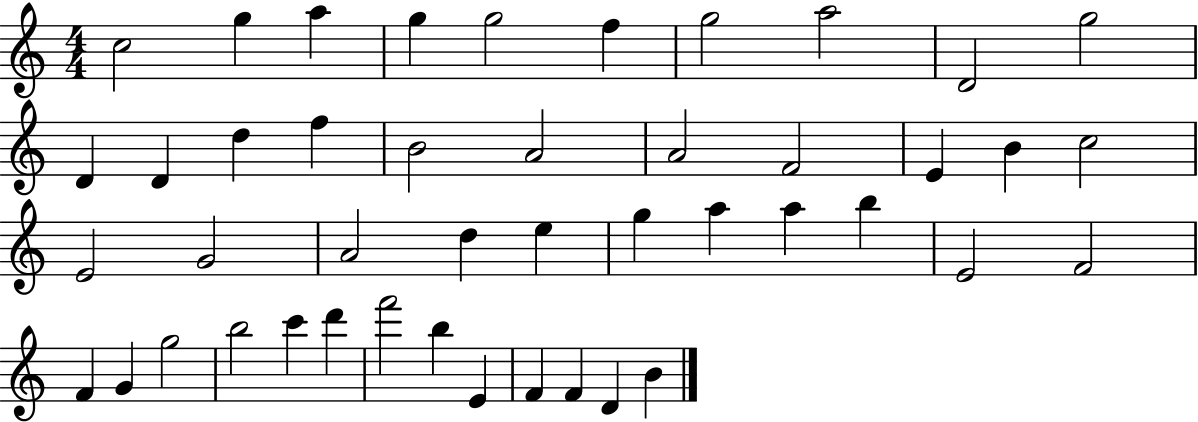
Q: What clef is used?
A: treble